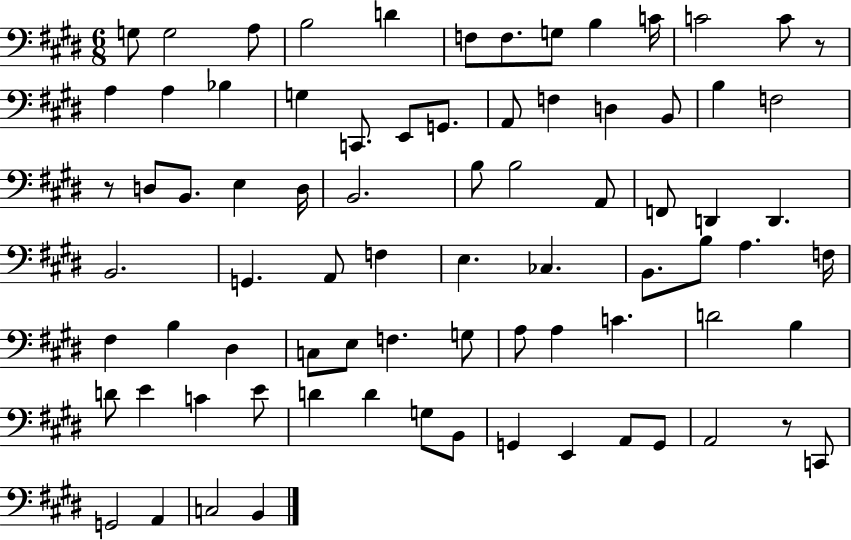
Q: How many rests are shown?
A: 3